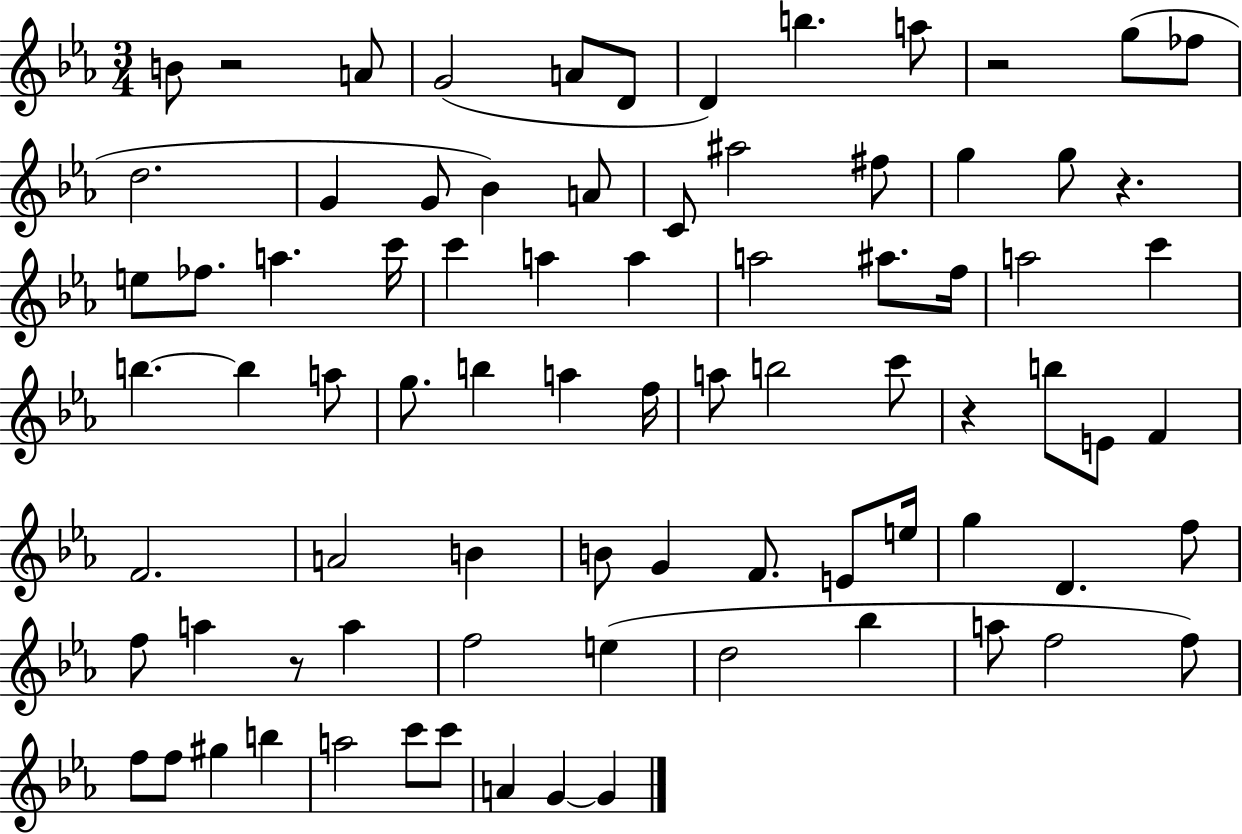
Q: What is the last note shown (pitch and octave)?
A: G4